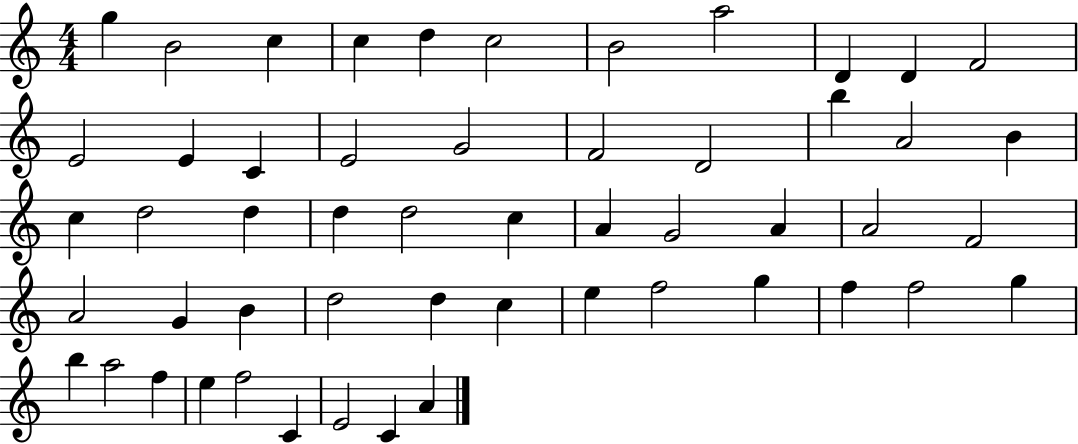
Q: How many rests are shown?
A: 0